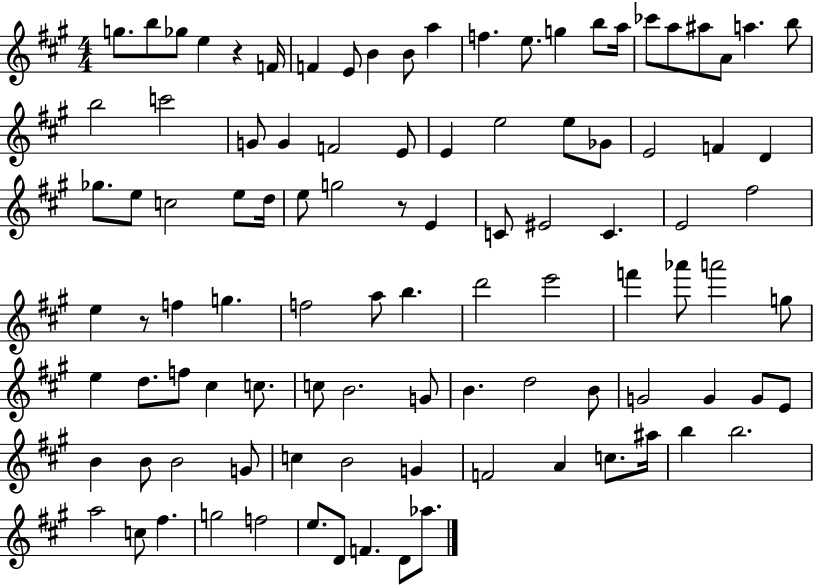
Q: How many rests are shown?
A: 3